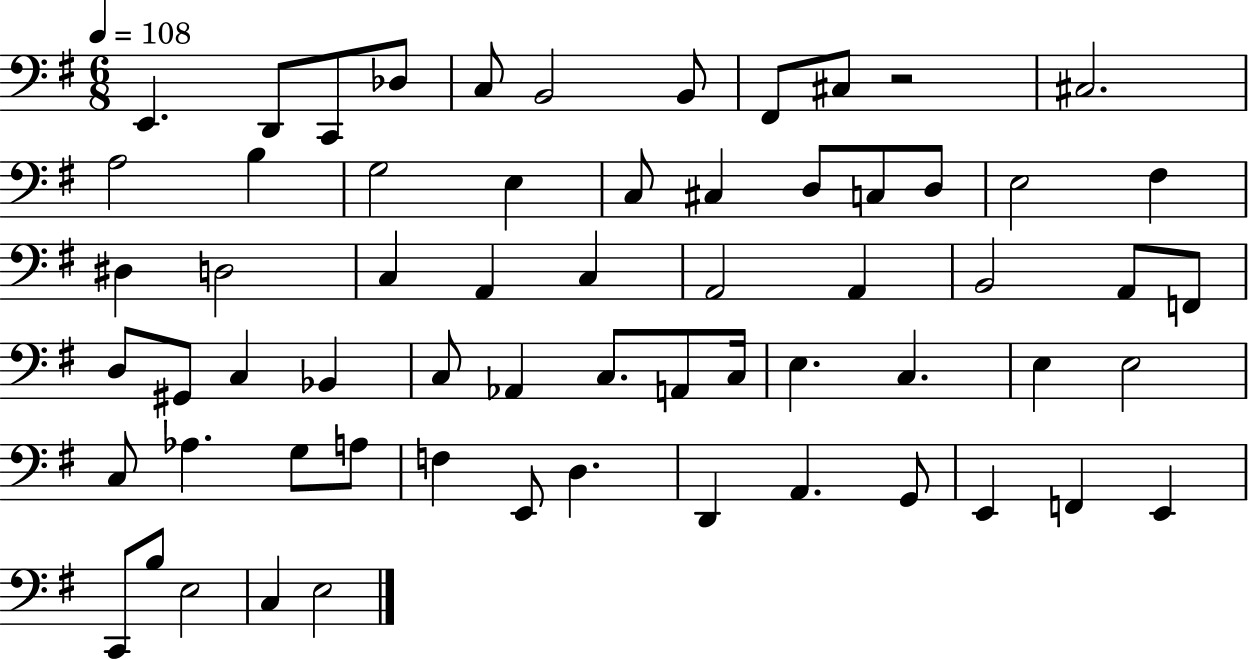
E2/q. D2/e C2/e Db3/e C3/e B2/h B2/e F#2/e C#3/e R/h C#3/h. A3/h B3/q G3/h E3/q C3/e C#3/q D3/e C3/e D3/e E3/h F#3/q D#3/q D3/h C3/q A2/q C3/q A2/h A2/q B2/h A2/e F2/e D3/e G#2/e C3/q Bb2/q C3/e Ab2/q C3/e. A2/e C3/s E3/q. C3/q. E3/q E3/h C3/e Ab3/q. G3/e A3/e F3/q E2/e D3/q. D2/q A2/q. G2/e E2/q F2/q E2/q C2/e B3/e E3/h C3/q E3/h